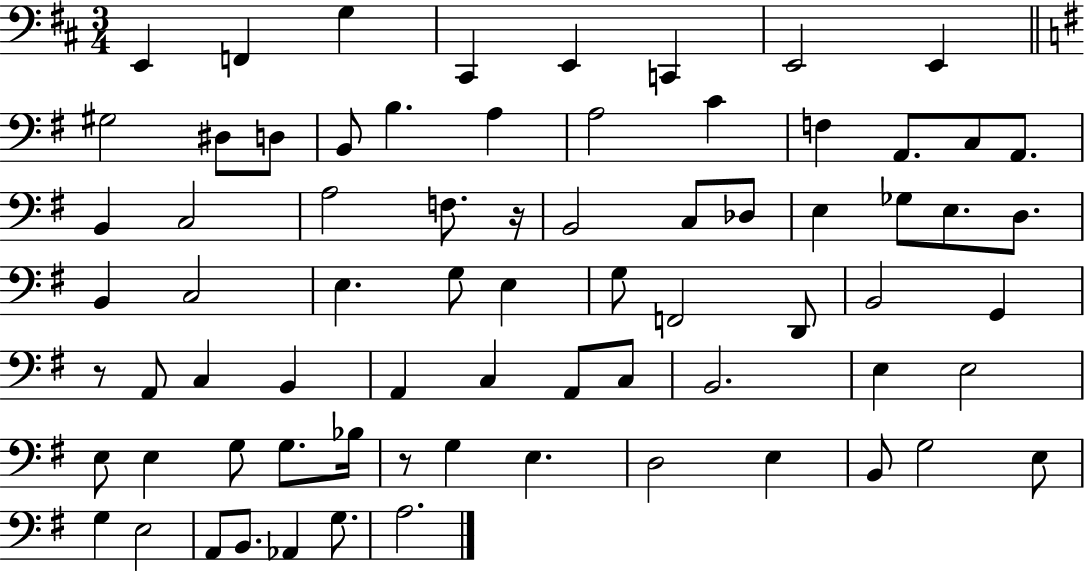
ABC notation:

X:1
T:
M:3/4
L:1/8
K:D clef=bass
E,,2 =F,,2 G,2 | C,,2 E,,2 =C,,2 | E,,4 E,,2 ||
K:G clef=bass
^G,4 ^D, =D, | B,, B,3 A,2 | A,4 C2 | =F,2 A,,3/2 C, A,,3/2 |
B,,2 C,4 | A,4 =F,3/2 z/2 | B,,4 C, _D, | E,2 _G, E,3/2 D,3/2 |
B,,2 C,4 | E,3 G, E,2 | G, =F,,4 D,, | B,,4 G,,2 |
z A,, C,2 B,,2 | A,,2 C,2 A,, C, | B,,6 | E,2 E,4 |
E, E,2 G, G,3/2 _B,/2 | z G,2 E,3 | D,4 E,2 | B,, G,4 E, |
G,2 E,4 | A,, B,,3/2 _A,,2 G,3/2 | A,6 |]